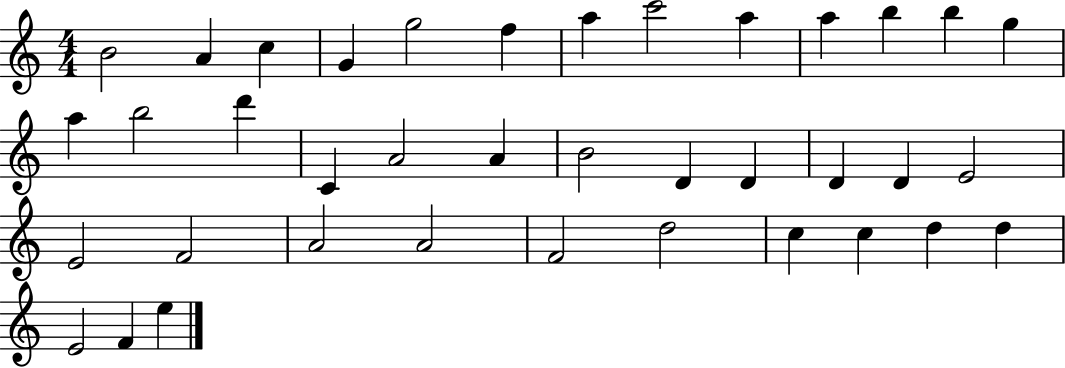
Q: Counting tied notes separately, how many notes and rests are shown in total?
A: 38